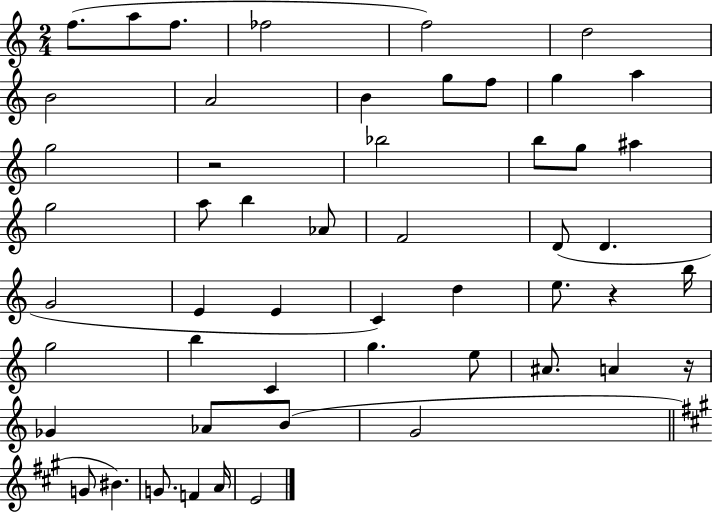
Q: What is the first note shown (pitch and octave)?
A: F5